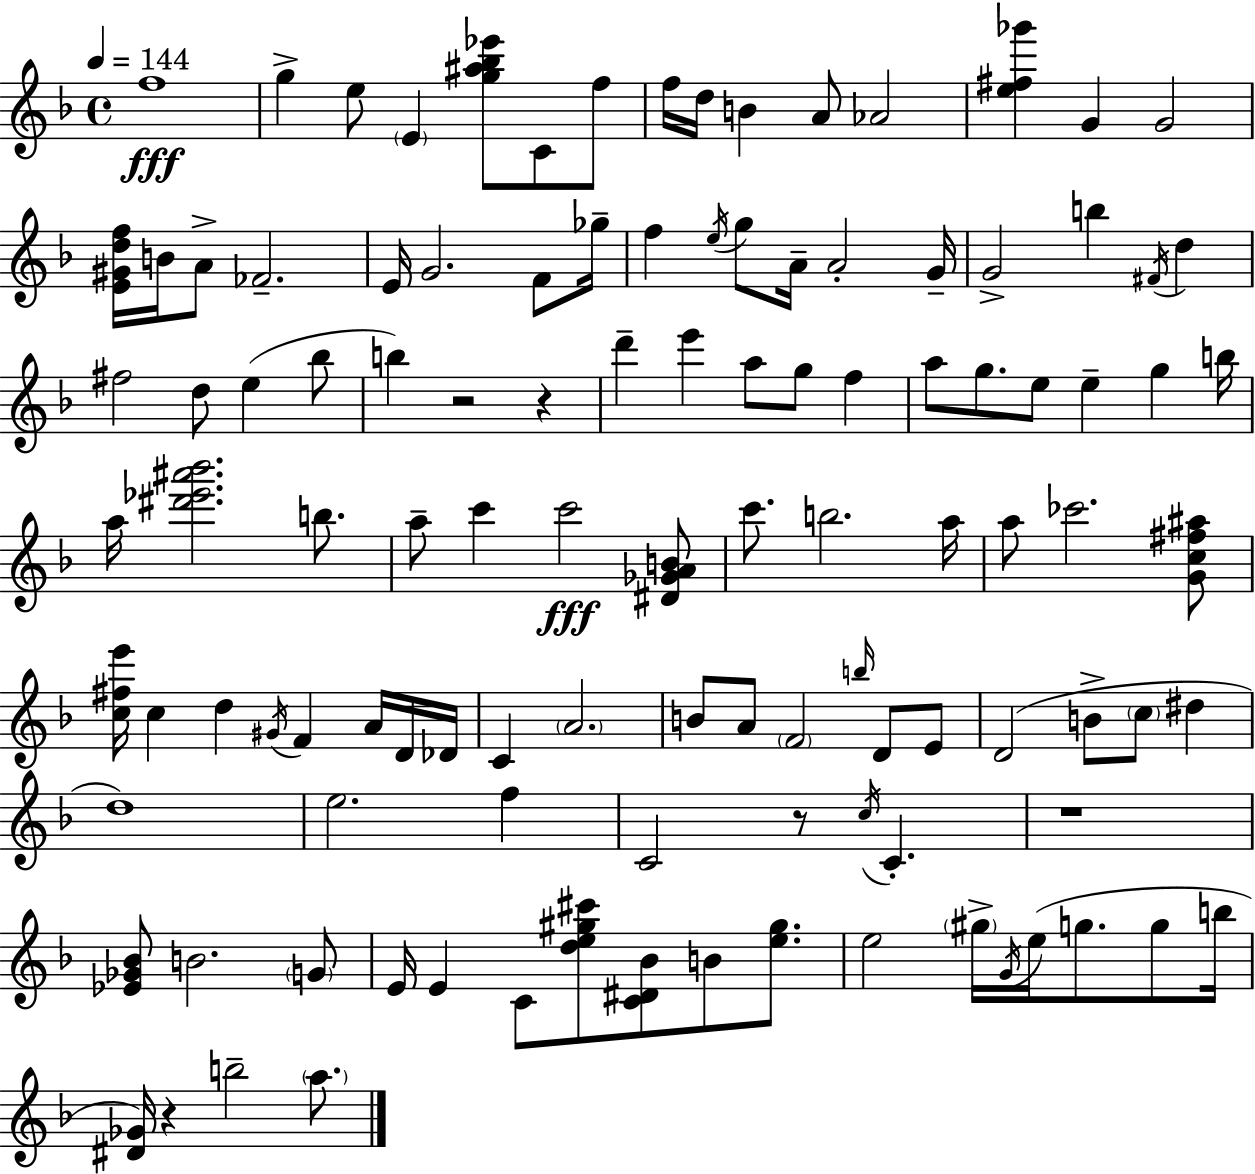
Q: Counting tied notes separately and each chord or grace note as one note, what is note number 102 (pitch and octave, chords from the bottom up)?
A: E5